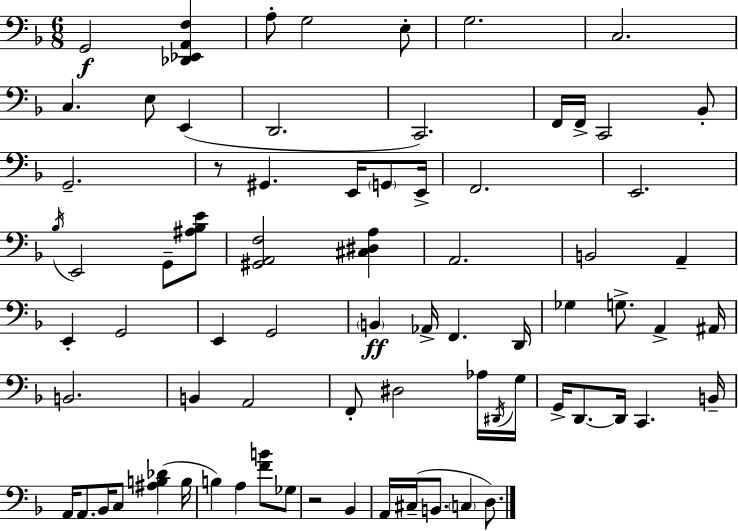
G2/h [Db2,Eb2,A2,F3]/q A3/e G3/h E3/e G3/h. C3/h. C3/q. E3/e E2/q D2/h. C2/h. F2/s F2/s C2/h Bb2/e G2/h. R/e G#2/q. E2/s G2/e E2/s F2/h. E2/h. {Bb3/s} E2/h G2/e [A#3,Bb3,E4]/e [G#2,A2,F3]/h [C#3,D#3,A3]/q A2/h. B2/h A2/q E2/q G2/h E2/q G2/h B2/q Ab2/s F2/q. D2/s Gb3/q G3/e. A2/q A#2/s B2/h. B2/q A2/h F2/e D#3/h Ab3/s {D#2/s} G3/s G2/s D2/e. D2/s C2/q. B2/s A2/s A2/e. Bb2/s C3/e [A#3,B3,Db4]/q B3/s B3/q A3/q [F4,B4]/e Gb3/e R/h Bb2/q A2/s C#3/s B2/e. C3/q D3/e.